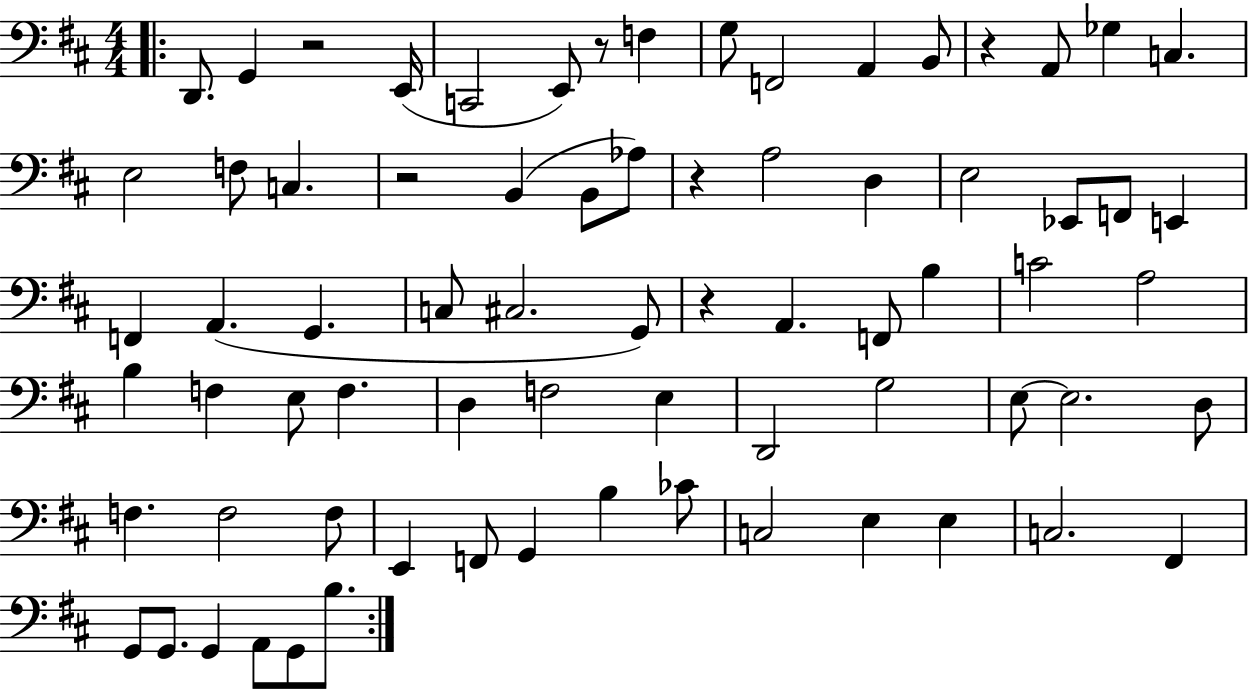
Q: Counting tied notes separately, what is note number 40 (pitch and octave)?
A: F3